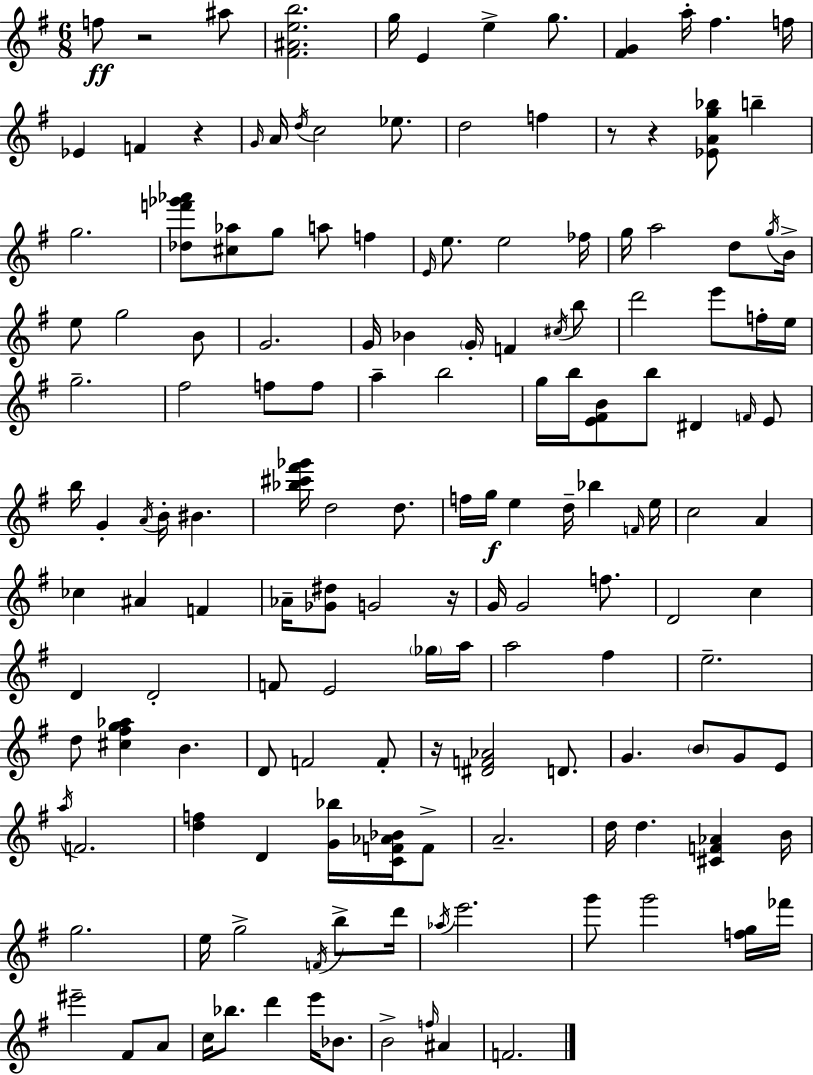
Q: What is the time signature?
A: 6/8